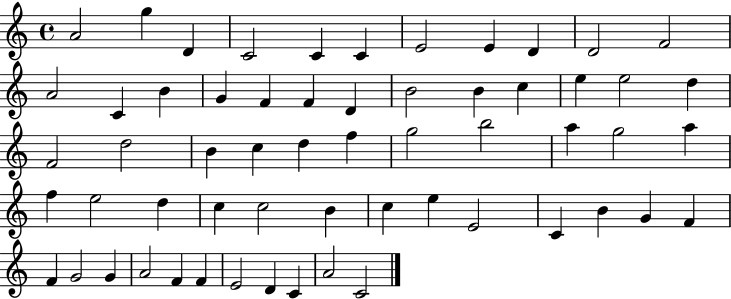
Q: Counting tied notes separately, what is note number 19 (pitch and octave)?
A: B4